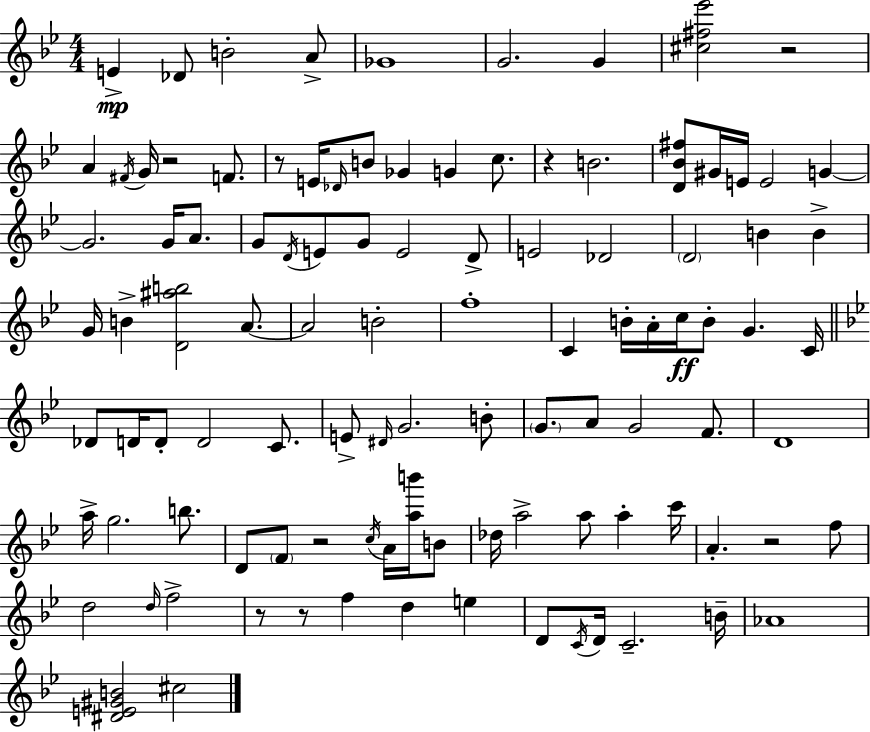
X:1
T:
M:4/4
L:1/8
K:Bb
!mp!!accent!=E2 _D .=B4 !accent!A | _G8 | G6 G2 | [^c^fe']4 z4 |
A2 {/^F/2} G/2 z4 =F3/2 | z =E/2 {_D/2} =B _G2 =G2 c3/2 | z2 =B6 | [DB^f] ^G/2 =E/2 =E4 =G2- |
G6 G/2 A3/2 | G {/D/2} =E G =E4 !accent!D | =E4 _D4 | D4 =B2 !accent!=B2 |
G/2 !accent!=B2 [D^a=b]4 =A3/2- | A4 .=B4 | .f8 | C2 .=B/2 .A/2 !ff!c/2 .=B G3 C/2 ||
K:Bb
_D =D/2 .=D =D4 C3/2 | !accent!=E {^D/2} G6 .=B | G3/2 A G4 F3/2 | D8 |
!accent!a/2 g6 =b3/2 | D F z4 {/c/2} A/2 [a=b']/2 =B | _d/2 !accent!a4 a .a2 c'/2 | .A3 z4 f |
d4 {d/2} !accent!f4 | z z f2 d2 =e2 | D {/C/2} D/2 !tenuto!C6 !tenuto!=B/2 | _A8 |
[^D=E^G=B]4 ^c4 |]